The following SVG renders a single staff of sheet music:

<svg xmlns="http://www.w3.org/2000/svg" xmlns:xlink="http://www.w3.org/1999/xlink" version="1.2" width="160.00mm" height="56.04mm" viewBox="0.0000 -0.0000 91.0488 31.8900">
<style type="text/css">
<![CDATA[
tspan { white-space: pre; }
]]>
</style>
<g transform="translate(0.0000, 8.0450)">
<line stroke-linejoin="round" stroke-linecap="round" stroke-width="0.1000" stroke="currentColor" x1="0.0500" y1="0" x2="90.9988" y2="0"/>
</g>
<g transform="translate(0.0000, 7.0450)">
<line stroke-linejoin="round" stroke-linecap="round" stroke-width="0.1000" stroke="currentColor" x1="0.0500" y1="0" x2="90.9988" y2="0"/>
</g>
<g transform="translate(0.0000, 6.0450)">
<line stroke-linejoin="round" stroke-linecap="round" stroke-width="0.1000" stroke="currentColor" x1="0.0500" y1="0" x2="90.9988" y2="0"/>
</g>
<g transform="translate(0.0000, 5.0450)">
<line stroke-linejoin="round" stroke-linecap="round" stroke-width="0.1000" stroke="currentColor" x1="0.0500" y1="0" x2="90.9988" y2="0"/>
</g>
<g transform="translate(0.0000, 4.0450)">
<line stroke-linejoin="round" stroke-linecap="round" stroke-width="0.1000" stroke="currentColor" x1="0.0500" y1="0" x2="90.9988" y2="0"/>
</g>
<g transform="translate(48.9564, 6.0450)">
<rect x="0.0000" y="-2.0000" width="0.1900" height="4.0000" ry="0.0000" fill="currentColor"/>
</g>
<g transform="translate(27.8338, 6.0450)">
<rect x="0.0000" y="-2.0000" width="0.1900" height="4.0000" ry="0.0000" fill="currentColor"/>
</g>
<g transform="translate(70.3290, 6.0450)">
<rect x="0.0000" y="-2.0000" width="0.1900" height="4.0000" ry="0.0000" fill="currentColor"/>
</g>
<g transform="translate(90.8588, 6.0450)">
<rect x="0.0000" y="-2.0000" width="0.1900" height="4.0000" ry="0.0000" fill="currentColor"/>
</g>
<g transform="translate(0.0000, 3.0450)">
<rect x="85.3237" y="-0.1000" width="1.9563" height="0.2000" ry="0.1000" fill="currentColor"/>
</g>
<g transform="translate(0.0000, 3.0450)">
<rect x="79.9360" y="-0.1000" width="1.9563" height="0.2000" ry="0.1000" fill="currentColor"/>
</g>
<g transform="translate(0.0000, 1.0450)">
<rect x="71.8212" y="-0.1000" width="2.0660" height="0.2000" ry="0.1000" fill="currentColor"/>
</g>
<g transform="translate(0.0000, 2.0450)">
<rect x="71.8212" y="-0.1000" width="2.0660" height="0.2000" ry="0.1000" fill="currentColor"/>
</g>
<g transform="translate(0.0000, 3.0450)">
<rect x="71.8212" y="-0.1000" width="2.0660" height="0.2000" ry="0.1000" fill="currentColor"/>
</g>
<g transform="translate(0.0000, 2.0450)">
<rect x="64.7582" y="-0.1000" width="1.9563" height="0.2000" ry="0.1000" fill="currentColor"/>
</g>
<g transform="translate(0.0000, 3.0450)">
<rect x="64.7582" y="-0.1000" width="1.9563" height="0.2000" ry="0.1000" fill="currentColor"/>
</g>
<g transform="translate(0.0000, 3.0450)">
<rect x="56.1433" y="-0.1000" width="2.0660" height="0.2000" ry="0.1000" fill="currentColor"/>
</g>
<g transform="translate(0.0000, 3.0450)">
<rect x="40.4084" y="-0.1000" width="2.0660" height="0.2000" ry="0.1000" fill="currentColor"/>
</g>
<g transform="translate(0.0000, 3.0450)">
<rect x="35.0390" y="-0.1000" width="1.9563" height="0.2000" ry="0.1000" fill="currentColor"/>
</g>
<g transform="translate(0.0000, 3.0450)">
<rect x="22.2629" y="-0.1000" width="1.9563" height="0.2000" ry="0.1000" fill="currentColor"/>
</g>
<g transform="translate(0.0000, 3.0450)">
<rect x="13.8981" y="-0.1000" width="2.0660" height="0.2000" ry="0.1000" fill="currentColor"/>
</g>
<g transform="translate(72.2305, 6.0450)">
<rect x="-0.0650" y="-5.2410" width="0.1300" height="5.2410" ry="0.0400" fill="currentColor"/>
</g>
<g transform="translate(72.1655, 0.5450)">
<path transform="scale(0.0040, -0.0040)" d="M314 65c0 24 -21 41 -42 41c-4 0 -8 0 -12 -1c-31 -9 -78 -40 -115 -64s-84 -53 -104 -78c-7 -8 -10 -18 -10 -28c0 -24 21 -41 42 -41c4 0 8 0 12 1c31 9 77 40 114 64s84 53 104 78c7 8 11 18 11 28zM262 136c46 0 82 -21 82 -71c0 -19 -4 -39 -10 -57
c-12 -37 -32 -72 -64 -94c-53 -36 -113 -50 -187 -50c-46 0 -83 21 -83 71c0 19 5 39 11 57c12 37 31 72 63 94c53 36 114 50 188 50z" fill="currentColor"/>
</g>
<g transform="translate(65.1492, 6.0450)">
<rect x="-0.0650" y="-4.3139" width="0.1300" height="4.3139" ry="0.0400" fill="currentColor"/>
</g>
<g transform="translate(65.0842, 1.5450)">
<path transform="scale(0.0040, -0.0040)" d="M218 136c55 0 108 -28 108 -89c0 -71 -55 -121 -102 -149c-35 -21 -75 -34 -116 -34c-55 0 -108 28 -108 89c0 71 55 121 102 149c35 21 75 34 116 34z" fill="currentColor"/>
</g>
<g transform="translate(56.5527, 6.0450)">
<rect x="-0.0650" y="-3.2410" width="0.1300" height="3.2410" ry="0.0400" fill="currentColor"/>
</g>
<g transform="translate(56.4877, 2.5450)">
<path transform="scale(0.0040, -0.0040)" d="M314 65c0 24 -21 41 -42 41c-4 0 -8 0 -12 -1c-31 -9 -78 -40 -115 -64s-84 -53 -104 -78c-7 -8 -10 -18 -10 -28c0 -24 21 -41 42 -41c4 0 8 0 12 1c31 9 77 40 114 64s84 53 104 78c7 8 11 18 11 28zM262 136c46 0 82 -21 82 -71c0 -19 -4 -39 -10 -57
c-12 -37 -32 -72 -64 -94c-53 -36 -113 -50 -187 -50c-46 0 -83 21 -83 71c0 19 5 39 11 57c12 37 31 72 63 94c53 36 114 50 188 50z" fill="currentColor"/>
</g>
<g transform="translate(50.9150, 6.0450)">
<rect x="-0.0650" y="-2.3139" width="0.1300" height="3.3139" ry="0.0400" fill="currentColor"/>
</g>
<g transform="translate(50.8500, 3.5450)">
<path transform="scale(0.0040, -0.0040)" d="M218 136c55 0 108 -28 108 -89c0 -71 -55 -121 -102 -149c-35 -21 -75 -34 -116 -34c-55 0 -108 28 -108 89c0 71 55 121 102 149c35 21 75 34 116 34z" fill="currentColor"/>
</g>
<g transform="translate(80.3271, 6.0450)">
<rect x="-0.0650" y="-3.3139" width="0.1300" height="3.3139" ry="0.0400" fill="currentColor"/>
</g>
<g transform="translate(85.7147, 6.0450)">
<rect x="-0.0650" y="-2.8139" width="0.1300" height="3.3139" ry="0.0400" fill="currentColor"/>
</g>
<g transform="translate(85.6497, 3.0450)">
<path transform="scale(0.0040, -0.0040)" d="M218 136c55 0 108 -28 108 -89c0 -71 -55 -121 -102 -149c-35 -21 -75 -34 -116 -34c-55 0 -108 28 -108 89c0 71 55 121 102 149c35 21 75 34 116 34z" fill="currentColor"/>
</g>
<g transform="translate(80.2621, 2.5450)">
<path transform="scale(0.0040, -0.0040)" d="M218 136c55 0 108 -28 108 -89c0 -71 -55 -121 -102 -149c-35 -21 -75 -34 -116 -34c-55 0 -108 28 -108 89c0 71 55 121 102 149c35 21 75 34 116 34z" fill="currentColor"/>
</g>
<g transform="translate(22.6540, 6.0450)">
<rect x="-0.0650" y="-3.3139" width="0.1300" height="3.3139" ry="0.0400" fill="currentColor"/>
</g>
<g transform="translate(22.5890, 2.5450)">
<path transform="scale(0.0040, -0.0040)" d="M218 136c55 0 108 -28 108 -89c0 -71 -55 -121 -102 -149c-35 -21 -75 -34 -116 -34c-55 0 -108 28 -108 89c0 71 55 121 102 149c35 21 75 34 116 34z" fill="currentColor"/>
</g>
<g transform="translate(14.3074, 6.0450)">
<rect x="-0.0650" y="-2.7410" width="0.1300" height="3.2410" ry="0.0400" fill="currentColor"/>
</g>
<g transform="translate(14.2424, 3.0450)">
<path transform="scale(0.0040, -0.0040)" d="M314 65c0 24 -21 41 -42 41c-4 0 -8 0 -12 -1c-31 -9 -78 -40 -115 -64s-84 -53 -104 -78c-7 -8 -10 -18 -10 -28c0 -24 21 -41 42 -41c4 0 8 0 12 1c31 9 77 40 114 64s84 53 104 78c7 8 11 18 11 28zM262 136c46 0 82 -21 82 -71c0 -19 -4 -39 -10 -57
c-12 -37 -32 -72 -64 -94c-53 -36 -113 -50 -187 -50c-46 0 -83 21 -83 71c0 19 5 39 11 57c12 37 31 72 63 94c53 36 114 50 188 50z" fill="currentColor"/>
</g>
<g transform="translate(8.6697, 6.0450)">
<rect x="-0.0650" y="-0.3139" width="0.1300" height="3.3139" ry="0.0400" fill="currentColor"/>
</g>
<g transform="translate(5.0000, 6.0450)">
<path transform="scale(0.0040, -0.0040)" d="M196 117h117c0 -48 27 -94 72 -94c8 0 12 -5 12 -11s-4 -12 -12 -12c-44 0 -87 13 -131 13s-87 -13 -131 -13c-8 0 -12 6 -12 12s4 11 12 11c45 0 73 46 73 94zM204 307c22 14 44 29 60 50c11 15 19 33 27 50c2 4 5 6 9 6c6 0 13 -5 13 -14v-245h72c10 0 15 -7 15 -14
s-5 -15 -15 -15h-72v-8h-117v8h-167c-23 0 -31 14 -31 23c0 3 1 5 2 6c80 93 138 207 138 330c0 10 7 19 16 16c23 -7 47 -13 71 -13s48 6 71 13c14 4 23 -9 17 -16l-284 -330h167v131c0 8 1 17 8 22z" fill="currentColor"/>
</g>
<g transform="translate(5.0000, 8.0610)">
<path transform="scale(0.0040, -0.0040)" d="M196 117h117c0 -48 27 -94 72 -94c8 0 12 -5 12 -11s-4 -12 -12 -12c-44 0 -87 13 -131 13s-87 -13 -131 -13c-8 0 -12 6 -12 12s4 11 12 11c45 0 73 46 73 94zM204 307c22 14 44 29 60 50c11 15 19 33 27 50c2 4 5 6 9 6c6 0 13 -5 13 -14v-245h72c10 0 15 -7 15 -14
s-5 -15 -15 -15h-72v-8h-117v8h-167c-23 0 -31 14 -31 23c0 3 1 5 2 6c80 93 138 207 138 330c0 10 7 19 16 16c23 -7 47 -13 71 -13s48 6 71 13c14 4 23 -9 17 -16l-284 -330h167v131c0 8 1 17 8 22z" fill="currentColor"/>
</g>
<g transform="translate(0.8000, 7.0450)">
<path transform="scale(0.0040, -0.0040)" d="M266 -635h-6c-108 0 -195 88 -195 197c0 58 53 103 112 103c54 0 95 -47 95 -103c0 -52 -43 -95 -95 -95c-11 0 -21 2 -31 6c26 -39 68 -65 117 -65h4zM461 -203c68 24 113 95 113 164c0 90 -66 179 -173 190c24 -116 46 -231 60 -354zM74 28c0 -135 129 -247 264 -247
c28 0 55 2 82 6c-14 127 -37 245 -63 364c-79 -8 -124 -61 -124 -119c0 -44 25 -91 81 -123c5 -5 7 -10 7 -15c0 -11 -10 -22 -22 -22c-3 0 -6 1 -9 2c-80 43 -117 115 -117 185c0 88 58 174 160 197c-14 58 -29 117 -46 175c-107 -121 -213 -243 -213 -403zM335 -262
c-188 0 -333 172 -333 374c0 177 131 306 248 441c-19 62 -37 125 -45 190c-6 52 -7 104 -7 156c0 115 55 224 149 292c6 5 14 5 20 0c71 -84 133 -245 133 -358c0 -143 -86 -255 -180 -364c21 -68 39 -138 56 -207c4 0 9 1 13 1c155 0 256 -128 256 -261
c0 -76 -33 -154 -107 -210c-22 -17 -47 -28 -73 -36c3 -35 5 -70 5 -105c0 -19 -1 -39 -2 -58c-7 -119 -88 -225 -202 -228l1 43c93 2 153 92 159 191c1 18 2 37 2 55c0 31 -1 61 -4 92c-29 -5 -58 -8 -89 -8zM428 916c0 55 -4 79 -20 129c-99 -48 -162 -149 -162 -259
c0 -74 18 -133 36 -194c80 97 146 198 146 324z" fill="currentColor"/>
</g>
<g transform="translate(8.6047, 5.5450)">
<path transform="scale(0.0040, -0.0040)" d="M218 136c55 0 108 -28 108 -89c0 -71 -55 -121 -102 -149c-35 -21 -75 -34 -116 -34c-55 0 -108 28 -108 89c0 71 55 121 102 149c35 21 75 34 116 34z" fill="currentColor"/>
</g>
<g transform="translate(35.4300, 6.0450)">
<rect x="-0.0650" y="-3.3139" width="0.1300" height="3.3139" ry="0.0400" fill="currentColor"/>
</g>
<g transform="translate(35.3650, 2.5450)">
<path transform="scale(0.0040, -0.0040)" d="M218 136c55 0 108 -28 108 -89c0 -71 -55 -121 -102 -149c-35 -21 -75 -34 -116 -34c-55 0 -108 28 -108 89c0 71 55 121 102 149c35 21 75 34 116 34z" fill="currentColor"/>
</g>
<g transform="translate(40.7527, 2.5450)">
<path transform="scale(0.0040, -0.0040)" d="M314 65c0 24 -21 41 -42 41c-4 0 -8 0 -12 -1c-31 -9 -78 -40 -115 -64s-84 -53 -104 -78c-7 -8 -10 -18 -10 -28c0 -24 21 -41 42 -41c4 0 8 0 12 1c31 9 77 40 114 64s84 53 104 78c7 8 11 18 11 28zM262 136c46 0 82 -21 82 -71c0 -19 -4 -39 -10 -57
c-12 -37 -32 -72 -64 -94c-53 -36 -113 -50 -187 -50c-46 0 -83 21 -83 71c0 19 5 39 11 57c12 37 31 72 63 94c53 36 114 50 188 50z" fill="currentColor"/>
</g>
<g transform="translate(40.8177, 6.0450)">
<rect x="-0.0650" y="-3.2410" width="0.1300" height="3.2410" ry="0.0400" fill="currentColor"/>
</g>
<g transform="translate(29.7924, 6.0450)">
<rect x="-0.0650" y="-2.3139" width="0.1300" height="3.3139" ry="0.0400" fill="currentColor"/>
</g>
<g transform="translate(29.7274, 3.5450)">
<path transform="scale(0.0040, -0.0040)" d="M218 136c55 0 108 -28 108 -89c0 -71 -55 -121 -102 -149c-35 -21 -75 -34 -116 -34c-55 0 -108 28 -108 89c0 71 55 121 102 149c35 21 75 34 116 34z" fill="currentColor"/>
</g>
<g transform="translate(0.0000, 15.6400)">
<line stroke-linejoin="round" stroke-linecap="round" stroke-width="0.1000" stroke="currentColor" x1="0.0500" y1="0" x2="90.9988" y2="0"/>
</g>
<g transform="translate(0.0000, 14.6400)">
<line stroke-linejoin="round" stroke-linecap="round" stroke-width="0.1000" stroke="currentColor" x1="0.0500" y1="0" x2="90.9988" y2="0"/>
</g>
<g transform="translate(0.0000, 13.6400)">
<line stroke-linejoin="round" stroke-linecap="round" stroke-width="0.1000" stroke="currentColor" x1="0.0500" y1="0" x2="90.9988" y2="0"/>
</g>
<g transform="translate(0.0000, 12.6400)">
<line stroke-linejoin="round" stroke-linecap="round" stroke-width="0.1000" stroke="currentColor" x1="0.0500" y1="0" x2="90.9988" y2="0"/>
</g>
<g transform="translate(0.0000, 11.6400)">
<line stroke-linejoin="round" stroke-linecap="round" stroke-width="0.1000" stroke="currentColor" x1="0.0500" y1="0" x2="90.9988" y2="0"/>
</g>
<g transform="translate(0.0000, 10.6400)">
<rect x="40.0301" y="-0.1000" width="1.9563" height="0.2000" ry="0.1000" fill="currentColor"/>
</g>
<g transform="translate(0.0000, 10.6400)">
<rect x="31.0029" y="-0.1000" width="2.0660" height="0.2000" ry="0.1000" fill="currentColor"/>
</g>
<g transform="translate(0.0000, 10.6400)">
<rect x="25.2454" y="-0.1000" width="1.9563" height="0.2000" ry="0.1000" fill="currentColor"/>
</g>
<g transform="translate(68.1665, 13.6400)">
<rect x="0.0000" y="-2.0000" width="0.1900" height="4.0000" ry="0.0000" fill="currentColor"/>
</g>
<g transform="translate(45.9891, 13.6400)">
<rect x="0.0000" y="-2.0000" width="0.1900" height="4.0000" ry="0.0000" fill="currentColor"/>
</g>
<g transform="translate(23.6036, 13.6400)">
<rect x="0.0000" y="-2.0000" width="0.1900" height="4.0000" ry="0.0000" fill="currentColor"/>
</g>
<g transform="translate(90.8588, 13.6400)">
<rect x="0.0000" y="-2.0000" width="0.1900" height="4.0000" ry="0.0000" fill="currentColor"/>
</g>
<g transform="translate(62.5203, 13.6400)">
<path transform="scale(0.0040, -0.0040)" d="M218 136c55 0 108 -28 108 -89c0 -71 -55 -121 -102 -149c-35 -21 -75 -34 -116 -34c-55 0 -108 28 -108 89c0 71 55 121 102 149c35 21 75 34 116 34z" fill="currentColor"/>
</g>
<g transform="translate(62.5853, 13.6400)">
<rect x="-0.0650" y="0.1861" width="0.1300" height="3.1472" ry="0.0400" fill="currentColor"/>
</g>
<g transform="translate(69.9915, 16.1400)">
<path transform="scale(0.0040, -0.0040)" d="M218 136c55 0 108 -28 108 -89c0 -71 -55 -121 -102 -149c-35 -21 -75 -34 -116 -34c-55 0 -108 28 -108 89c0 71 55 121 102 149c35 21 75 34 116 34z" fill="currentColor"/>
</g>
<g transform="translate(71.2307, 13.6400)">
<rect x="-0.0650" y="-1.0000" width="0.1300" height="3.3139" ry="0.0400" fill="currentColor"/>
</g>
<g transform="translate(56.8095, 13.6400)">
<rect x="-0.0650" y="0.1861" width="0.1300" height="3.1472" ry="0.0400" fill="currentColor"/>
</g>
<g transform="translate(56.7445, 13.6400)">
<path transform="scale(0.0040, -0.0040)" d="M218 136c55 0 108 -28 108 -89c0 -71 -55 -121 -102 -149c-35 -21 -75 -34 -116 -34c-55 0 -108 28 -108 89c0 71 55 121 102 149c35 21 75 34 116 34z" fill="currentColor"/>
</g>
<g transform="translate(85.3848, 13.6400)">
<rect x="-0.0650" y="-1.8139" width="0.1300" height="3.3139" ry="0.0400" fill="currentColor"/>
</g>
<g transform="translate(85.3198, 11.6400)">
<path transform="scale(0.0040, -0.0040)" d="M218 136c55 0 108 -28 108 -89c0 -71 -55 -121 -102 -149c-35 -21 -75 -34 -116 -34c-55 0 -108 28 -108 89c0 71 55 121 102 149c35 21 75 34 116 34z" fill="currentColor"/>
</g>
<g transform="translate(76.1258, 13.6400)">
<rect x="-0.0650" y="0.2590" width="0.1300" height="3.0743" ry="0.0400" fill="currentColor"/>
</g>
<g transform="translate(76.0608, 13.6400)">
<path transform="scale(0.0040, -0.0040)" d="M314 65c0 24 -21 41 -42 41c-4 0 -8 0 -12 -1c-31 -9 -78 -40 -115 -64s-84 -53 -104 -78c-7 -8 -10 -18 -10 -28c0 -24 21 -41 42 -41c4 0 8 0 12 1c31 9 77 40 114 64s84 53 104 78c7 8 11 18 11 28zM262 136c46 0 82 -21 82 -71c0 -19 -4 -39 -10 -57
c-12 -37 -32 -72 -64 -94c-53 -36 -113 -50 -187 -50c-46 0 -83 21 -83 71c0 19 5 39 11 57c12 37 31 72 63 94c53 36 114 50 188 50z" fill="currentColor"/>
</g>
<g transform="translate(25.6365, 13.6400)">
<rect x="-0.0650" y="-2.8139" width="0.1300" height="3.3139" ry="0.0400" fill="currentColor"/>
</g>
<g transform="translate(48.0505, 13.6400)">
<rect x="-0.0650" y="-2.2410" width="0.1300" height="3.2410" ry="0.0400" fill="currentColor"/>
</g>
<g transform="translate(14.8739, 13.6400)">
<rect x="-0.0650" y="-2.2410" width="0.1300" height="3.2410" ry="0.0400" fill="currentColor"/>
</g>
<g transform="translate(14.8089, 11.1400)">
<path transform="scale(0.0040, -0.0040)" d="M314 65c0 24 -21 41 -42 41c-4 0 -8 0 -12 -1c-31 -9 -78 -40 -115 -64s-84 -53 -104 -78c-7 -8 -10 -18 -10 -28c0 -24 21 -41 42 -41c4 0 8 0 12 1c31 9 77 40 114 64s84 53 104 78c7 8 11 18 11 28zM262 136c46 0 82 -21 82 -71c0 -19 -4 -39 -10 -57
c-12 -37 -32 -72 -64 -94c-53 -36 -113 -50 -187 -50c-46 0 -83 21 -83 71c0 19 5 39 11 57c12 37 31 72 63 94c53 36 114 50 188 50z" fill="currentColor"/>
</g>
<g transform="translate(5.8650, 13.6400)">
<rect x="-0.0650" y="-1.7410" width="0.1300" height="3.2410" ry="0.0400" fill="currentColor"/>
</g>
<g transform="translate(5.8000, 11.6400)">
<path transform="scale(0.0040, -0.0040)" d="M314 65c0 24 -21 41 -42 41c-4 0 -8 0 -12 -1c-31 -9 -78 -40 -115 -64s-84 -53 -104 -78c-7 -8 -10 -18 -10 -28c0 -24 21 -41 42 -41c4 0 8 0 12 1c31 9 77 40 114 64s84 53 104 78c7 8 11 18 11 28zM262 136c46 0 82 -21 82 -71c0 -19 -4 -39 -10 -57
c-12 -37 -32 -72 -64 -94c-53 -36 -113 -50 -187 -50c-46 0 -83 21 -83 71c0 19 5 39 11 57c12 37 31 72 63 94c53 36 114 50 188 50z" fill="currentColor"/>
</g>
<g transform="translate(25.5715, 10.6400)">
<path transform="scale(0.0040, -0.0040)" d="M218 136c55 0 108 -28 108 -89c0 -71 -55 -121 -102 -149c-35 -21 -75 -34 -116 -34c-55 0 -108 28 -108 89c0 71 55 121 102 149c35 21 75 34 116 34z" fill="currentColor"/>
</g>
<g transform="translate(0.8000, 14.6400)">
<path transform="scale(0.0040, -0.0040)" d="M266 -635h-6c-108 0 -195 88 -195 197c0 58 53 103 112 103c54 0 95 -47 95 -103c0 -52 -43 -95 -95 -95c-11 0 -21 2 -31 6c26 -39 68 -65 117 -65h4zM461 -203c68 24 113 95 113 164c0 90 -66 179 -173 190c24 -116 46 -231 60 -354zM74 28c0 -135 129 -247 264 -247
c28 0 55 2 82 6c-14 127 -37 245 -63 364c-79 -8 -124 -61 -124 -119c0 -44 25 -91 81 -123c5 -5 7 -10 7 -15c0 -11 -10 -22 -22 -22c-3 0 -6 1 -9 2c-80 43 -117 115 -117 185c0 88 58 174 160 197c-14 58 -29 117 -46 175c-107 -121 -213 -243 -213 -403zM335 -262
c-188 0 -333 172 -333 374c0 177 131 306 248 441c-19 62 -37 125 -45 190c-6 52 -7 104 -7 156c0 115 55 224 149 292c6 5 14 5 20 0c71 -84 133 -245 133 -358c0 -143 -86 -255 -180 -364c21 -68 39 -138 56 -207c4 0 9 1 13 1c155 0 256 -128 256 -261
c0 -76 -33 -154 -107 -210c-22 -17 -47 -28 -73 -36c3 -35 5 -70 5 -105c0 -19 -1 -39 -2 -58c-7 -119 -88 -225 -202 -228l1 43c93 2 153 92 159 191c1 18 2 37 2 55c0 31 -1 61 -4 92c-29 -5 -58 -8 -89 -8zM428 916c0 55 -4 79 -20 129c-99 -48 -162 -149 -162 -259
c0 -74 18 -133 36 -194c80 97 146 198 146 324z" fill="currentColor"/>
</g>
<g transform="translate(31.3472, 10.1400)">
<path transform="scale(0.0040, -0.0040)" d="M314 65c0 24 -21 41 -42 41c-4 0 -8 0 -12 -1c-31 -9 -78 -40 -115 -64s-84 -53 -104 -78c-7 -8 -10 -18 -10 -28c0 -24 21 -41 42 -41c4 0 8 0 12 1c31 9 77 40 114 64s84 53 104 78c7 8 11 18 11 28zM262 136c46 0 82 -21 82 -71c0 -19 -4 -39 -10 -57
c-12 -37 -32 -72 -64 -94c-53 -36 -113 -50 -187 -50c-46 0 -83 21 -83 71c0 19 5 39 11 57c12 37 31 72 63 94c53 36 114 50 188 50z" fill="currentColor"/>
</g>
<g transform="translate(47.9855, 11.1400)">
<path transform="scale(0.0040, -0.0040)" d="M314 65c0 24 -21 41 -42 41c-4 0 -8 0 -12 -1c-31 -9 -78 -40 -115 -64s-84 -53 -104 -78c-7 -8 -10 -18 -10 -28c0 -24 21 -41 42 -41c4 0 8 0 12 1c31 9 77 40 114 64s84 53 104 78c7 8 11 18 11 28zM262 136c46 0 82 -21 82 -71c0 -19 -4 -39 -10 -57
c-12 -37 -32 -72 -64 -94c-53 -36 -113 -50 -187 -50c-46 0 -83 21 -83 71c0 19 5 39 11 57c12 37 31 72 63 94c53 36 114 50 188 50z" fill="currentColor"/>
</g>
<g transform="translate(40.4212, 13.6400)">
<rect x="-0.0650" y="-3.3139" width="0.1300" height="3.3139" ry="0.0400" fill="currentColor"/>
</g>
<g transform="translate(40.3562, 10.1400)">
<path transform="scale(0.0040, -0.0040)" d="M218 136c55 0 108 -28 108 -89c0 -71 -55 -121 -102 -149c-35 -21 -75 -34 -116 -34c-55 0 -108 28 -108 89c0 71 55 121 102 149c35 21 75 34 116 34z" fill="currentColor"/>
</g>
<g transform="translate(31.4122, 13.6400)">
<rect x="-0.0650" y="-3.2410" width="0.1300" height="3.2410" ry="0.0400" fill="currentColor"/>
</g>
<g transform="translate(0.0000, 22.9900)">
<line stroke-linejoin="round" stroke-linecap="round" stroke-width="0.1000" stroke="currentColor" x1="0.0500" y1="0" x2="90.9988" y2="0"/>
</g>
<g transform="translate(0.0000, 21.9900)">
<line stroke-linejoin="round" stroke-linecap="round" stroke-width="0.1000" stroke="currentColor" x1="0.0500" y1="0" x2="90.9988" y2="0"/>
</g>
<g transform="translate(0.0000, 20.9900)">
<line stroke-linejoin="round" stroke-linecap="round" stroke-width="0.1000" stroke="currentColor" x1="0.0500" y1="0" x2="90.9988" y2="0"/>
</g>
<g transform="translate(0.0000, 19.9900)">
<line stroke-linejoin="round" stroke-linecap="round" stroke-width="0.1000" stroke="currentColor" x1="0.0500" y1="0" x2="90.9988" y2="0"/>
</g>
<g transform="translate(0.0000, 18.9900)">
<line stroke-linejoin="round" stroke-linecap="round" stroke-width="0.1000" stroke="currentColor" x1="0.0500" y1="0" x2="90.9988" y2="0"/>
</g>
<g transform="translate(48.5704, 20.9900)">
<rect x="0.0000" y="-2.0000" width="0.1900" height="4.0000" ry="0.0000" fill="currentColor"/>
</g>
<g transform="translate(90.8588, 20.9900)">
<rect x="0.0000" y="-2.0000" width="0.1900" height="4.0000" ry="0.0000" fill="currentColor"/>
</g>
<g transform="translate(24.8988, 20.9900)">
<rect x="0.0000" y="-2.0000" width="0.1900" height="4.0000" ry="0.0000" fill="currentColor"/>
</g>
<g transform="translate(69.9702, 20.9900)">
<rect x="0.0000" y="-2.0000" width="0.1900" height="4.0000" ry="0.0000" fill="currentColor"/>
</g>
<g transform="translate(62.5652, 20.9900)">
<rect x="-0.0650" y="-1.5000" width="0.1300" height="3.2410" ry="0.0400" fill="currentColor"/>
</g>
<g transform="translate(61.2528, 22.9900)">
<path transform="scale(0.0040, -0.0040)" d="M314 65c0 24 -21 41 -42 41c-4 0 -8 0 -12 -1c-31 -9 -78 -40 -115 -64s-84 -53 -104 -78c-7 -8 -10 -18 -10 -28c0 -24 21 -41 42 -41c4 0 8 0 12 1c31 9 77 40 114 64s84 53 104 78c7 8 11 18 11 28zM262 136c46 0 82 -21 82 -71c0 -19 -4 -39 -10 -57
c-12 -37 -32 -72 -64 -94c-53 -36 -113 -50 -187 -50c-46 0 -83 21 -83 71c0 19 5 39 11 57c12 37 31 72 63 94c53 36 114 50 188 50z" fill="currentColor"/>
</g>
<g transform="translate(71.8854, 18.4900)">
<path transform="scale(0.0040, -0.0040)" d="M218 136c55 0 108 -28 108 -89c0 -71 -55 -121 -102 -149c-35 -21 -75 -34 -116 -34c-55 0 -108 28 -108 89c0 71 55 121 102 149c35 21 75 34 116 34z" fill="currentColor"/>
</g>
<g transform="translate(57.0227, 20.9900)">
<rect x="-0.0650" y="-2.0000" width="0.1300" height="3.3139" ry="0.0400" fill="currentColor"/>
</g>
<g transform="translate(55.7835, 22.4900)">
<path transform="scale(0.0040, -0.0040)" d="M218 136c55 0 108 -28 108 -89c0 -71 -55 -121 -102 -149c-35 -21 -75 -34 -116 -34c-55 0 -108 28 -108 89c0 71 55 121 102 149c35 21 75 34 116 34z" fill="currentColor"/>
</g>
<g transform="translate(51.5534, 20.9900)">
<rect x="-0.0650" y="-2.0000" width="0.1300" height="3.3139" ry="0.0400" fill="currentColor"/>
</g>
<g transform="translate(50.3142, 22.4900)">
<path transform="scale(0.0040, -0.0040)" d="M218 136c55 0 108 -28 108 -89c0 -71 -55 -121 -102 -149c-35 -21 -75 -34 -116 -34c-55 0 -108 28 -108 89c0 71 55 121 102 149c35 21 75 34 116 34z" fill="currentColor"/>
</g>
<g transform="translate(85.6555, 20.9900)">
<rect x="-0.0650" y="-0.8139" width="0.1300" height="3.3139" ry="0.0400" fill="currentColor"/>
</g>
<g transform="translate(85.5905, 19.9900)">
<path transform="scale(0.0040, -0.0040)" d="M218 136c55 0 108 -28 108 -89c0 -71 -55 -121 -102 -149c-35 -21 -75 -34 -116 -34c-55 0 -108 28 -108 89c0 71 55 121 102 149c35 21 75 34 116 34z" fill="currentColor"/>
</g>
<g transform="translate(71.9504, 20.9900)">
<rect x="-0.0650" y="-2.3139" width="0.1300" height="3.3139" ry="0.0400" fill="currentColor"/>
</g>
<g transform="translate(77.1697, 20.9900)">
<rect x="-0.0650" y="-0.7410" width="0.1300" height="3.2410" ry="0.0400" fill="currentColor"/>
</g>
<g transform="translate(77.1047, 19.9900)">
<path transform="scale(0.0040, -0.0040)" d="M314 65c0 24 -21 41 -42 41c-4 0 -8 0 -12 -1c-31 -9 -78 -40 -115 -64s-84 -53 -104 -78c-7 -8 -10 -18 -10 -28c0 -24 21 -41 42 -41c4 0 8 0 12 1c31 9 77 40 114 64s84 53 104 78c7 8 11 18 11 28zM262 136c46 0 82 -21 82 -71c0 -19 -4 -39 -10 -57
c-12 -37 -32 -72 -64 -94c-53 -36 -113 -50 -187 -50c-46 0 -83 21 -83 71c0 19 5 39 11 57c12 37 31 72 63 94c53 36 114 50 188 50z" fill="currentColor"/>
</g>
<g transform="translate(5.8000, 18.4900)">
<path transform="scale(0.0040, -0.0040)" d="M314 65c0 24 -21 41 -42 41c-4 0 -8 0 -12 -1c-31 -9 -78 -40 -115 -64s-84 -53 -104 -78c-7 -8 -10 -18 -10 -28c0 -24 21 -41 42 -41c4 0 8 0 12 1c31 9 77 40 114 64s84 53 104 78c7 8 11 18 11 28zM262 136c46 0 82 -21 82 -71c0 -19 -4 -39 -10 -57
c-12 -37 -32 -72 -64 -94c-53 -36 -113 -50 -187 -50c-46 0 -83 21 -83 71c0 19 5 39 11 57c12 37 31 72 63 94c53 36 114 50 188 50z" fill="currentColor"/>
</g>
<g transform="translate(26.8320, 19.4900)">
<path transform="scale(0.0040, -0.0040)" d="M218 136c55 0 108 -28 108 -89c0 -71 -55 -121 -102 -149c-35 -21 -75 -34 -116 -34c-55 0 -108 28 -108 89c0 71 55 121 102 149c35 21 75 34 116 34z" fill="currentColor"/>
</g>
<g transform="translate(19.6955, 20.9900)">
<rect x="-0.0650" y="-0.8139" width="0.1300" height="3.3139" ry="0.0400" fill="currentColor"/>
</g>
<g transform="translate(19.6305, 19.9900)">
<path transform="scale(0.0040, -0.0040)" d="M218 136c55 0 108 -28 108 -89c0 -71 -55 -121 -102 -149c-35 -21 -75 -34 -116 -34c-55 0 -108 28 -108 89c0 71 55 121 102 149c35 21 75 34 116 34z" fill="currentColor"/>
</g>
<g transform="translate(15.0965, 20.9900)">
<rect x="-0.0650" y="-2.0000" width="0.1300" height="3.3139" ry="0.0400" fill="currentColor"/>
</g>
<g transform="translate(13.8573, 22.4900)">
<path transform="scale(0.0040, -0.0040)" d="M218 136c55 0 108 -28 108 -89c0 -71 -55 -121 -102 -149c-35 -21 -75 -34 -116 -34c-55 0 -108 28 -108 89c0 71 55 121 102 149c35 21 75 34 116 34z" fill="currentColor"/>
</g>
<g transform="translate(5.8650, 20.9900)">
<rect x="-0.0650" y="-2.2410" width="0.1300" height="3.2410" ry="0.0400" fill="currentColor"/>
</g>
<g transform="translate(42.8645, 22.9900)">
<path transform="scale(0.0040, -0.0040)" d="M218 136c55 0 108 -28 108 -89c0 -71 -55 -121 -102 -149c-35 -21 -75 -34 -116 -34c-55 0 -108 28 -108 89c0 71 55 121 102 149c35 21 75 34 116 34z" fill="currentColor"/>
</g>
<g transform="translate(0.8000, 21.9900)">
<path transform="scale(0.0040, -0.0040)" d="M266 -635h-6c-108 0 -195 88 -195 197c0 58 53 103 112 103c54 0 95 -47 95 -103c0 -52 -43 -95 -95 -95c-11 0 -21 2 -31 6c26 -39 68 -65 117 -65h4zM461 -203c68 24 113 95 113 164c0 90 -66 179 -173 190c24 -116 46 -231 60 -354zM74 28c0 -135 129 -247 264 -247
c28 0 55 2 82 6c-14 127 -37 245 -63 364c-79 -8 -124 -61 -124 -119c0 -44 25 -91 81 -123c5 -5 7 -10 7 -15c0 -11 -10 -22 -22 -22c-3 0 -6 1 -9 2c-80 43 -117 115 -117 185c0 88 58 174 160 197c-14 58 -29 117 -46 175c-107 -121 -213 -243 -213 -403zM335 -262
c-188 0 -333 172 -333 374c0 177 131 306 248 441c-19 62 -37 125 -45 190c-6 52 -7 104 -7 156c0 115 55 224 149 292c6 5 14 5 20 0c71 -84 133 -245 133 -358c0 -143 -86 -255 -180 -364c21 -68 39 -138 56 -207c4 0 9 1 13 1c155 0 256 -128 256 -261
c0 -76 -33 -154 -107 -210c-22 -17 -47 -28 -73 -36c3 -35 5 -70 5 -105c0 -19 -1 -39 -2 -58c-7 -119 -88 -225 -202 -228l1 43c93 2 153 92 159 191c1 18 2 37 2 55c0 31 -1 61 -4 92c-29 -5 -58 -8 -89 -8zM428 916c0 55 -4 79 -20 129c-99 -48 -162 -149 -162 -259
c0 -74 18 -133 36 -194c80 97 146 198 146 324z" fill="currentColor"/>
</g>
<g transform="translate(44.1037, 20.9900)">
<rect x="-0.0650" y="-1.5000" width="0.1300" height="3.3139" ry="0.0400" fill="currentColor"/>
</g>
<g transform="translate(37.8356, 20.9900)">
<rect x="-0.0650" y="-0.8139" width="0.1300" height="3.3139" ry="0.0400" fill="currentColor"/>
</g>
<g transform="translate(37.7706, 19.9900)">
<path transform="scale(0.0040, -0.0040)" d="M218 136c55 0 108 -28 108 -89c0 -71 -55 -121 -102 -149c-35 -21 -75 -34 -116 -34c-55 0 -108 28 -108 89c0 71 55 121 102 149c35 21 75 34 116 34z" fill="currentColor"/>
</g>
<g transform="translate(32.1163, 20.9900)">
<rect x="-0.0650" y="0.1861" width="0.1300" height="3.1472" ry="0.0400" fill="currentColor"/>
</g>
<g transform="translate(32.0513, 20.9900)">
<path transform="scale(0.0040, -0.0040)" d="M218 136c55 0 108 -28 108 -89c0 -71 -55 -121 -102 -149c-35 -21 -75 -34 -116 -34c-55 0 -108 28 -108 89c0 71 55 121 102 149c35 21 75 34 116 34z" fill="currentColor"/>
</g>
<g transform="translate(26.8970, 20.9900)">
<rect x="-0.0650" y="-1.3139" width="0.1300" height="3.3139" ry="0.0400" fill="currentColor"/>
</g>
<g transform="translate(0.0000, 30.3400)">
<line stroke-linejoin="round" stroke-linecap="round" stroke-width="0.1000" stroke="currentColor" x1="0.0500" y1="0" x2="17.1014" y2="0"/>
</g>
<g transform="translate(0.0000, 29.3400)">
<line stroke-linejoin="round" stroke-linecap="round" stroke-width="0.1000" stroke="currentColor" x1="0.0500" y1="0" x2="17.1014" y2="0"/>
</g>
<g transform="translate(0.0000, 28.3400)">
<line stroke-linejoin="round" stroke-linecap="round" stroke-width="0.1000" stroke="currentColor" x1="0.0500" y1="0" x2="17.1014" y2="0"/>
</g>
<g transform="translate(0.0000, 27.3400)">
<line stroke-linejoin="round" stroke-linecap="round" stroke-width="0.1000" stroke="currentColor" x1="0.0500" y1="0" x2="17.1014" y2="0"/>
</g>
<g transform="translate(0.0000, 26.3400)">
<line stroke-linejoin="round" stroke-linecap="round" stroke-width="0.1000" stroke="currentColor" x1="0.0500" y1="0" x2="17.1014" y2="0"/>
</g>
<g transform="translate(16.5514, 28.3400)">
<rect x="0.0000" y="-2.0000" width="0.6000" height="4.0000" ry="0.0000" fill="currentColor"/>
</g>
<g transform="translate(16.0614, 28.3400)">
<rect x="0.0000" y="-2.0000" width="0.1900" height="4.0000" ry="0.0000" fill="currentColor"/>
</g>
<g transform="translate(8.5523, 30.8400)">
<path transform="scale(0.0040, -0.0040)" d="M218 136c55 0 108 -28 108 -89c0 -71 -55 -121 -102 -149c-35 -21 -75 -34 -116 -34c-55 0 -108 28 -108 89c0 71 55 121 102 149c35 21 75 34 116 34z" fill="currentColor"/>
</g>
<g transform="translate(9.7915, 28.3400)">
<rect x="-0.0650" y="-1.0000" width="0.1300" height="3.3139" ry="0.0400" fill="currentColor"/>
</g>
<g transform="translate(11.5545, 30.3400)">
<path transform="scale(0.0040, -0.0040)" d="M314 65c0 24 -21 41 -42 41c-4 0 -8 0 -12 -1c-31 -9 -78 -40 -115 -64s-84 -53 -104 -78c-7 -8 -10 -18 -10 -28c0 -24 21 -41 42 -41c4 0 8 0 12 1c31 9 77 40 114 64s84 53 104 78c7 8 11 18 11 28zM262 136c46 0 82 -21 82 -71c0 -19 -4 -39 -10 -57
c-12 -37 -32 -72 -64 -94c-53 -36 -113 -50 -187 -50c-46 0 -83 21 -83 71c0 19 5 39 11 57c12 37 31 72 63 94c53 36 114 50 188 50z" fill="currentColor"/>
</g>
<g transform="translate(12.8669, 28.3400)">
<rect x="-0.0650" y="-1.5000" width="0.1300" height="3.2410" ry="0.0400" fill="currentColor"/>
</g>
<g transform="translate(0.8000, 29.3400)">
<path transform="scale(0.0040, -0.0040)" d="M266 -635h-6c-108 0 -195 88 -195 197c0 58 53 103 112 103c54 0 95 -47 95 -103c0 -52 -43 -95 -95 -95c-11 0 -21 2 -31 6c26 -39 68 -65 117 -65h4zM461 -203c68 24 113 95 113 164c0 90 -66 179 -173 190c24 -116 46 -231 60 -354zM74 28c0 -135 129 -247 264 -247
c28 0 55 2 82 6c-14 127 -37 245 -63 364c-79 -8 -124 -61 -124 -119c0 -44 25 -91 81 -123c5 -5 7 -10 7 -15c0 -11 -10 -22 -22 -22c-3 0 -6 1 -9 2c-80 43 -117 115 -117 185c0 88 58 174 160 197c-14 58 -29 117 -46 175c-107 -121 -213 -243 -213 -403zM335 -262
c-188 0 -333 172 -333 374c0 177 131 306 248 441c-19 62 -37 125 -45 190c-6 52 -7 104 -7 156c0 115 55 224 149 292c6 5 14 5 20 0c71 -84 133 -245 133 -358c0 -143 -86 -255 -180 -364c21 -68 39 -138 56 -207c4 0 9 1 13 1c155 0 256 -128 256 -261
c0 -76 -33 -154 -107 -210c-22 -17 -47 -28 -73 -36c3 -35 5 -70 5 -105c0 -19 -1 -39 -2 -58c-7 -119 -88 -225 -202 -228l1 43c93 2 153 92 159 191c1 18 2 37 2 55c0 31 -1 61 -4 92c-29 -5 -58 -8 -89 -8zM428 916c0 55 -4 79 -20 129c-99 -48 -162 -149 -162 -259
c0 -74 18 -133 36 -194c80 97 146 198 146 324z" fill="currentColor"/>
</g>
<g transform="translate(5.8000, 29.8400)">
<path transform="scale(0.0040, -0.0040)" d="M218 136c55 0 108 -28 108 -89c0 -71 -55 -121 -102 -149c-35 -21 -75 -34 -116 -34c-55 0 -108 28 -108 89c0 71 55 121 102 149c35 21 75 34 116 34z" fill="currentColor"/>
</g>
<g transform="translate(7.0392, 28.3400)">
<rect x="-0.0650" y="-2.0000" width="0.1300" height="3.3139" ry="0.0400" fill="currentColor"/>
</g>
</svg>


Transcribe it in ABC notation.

X:1
T:
M:4/4
L:1/8
K:C
c2 a4 b2 | g2 b2 b4 | g2 b4 d'2 | f'4 b2 a2 |
f4 g4 | a2 b4 b2 | g4 B2 B2 | D2 B4 f2 |
g4 F2 d2 | e2 B2 d2 E2 | F2 F2 E4 | g2 d4 d2 |
F2 D2 E4 |]